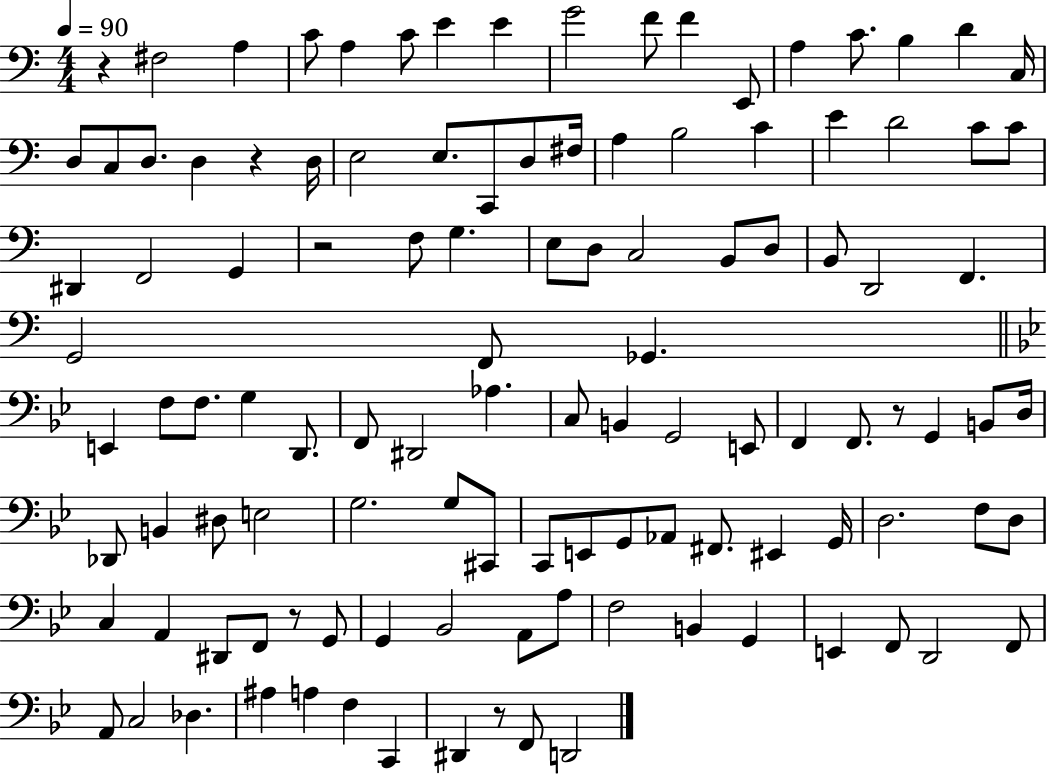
{
  \clef bass
  \numericTimeSignature
  \time 4/4
  \key c \major
  \tempo 4 = 90
  r4 fis2 a4 | c'8 a4 c'8 e'4 e'4 | g'2 f'8 f'4 e,8 | a4 c'8. b4 d'4 c16 | \break d8 c8 d8. d4 r4 d16 | e2 e8. c,8 d8 fis16 | a4 b2 c'4 | e'4 d'2 c'8 c'8 | \break dis,4 f,2 g,4 | r2 f8 g4. | e8 d8 c2 b,8 d8 | b,8 d,2 f,4. | \break g,2 f,8 ges,4. | \bar "||" \break \key bes \major e,4 f8 f8. g4 d,8. | f,8 dis,2 aes4. | c8 b,4 g,2 e,8 | f,4 f,8. r8 g,4 b,8 d16 | \break des,8 b,4 dis8 e2 | g2. g8 cis,8 | c,8 e,8 g,8 aes,8 fis,8. eis,4 g,16 | d2. f8 d8 | \break c4 a,4 dis,8 f,8 r8 g,8 | g,4 bes,2 a,8 a8 | f2 b,4 g,4 | e,4 f,8 d,2 f,8 | \break a,8 c2 des4. | ais4 a4 f4 c,4 | dis,4 r8 f,8 d,2 | \bar "|."
}